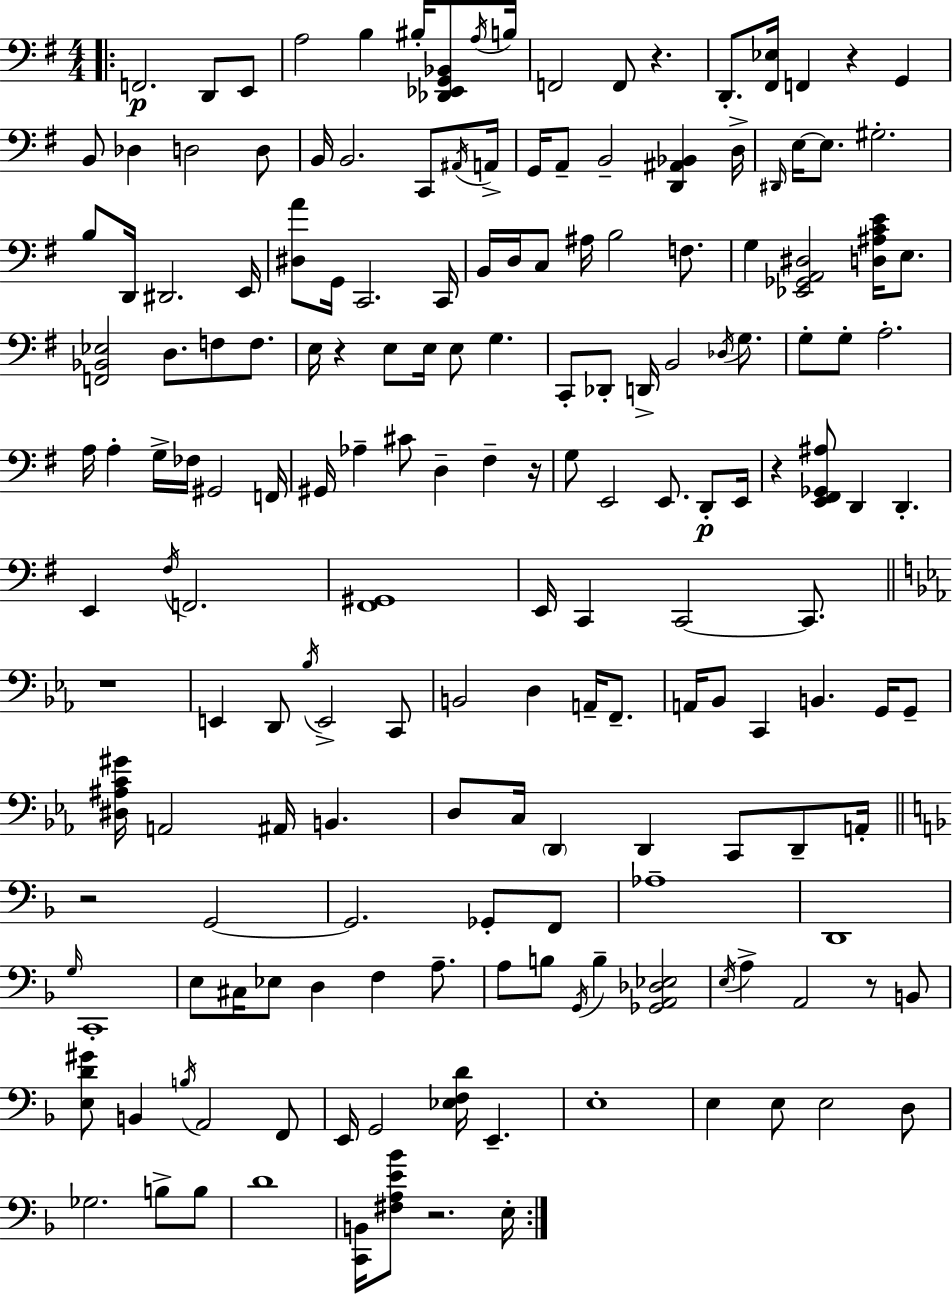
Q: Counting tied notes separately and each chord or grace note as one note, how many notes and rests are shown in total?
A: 175